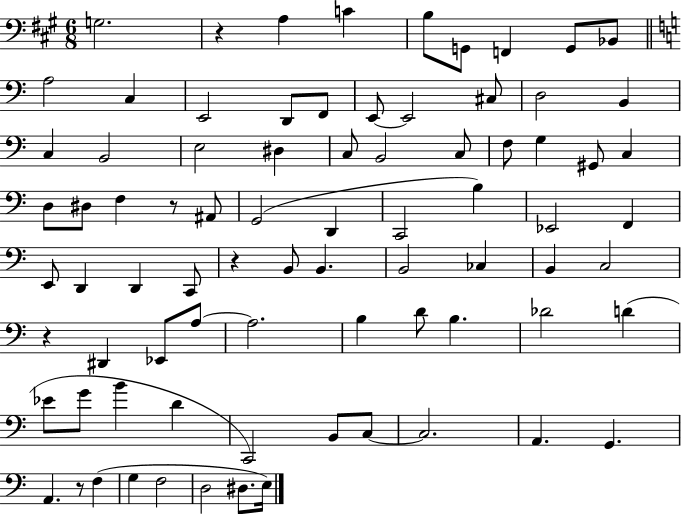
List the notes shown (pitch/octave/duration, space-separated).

G3/h. R/q A3/q C4/q B3/e G2/e F2/q G2/e Bb2/e A3/h C3/q E2/h D2/e F2/e E2/e E2/h C#3/e D3/h B2/q C3/q B2/h E3/h D#3/q C3/e B2/h C3/e F3/e G3/q G#2/e C3/q D3/e D#3/e F3/q R/e A#2/e G2/h D2/q C2/h B3/q Eb2/h F2/q E2/e D2/q D2/q C2/e R/q B2/e B2/q. B2/h Cb3/q B2/q C3/h R/q D#2/q Eb2/e A3/e A3/h. B3/q D4/e B3/q. Db4/h D4/q Eb4/e G4/e B4/q D4/q C2/h B2/e C3/e C3/h. A2/q. G2/q. A2/q. R/e F3/q G3/q F3/h D3/h D#3/e. E3/s